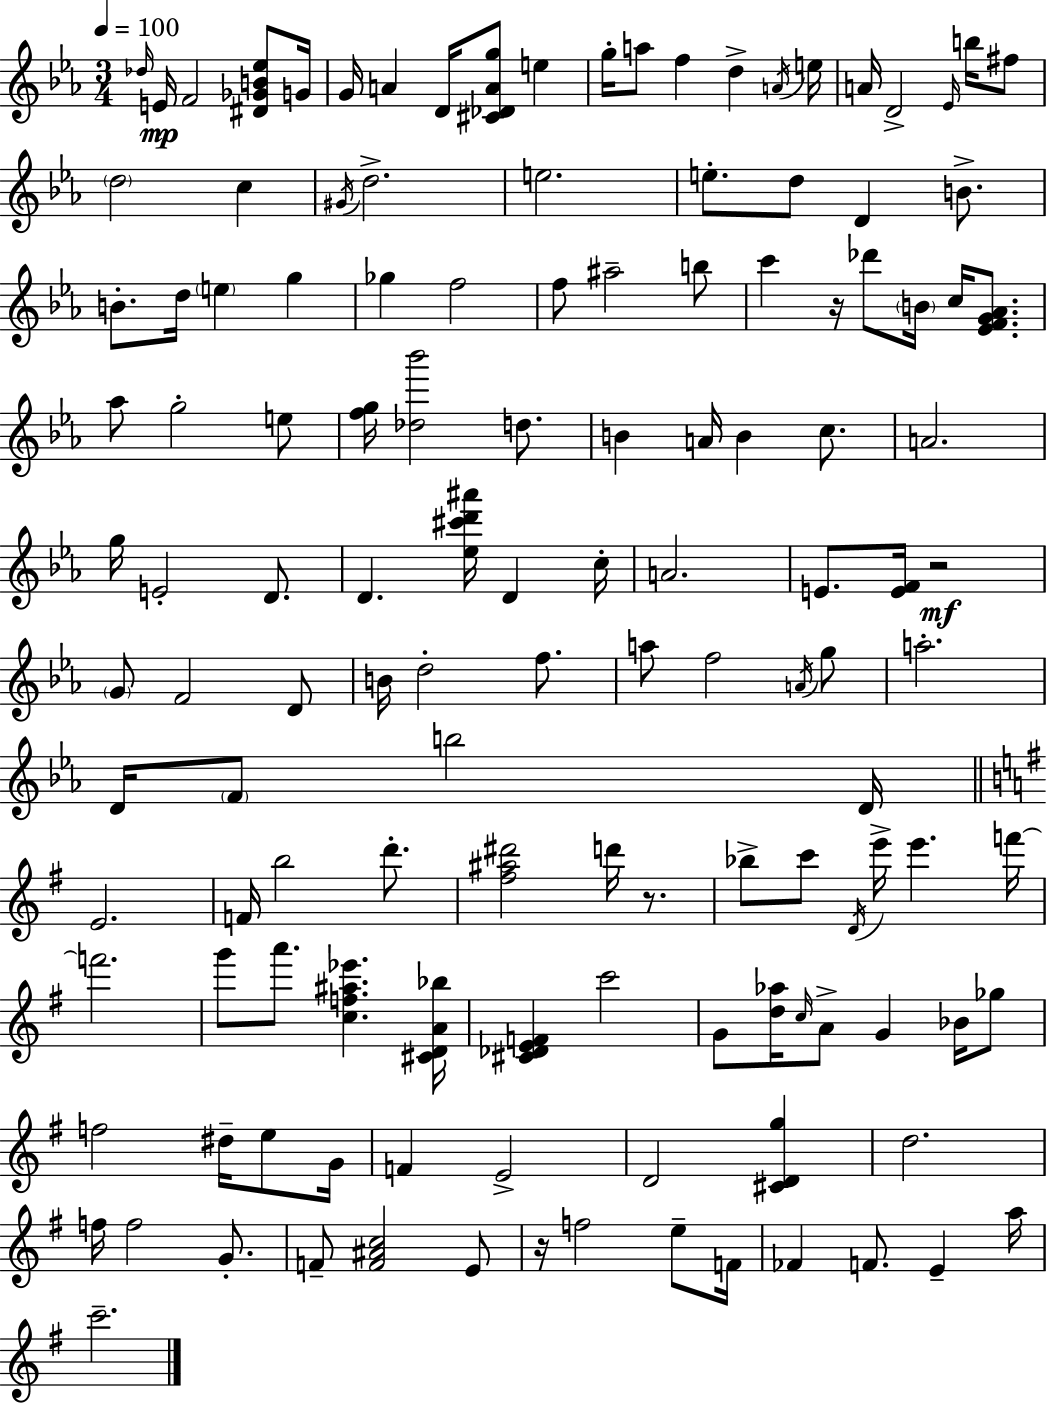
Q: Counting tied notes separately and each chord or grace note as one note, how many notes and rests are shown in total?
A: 133